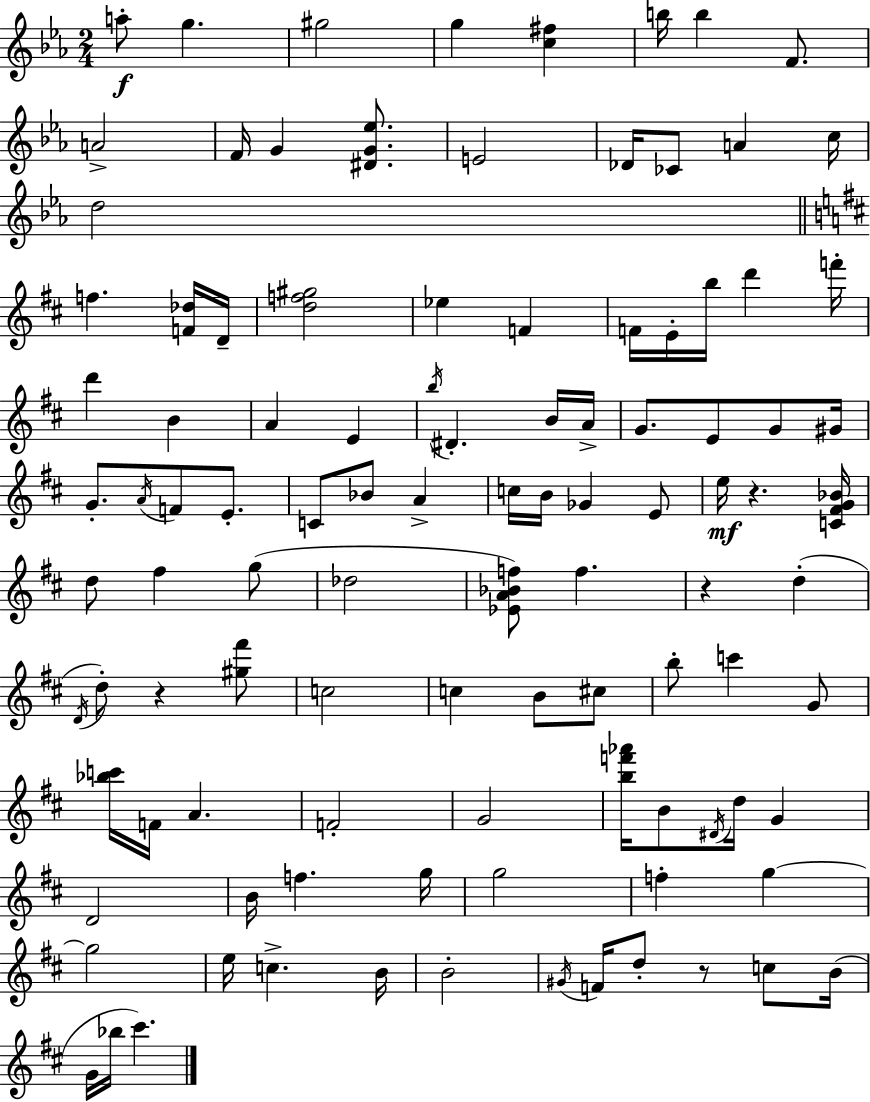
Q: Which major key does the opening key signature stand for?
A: Eb major